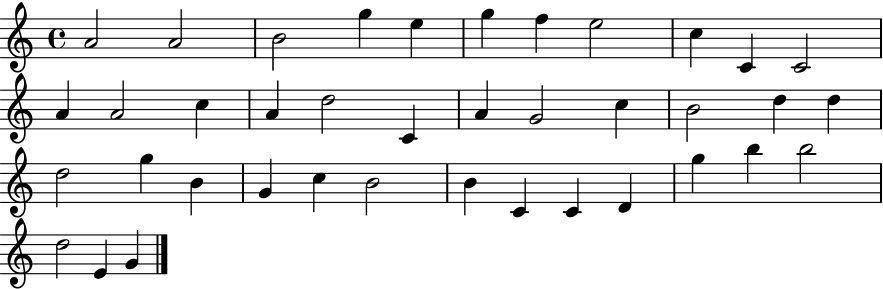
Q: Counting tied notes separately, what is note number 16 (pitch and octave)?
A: D5